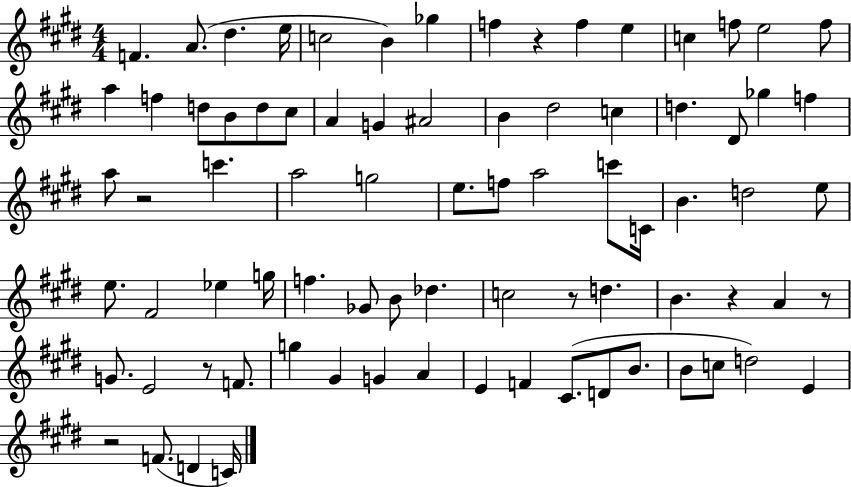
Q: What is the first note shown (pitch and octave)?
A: F4